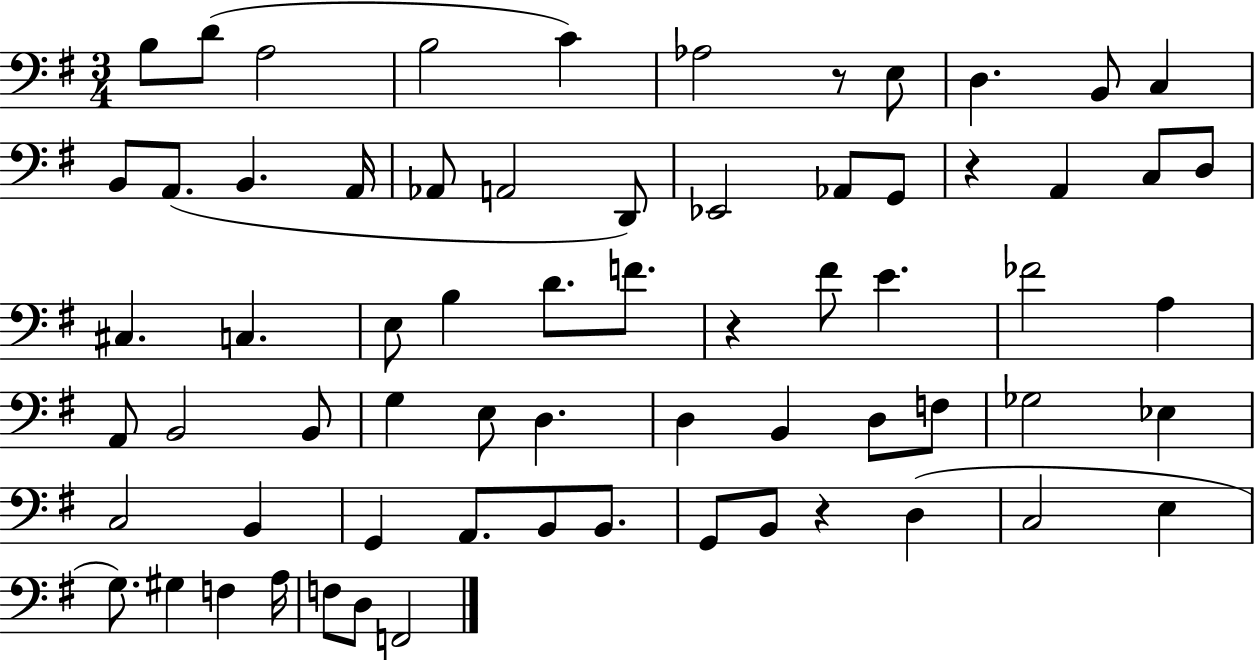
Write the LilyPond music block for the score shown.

{
  \clef bass
  \numericTimeSignature
  \time 3/4
  \key g \major
  b8 d'8( a2 | b2 c'4) | aes2 r8 e8 | d4. b,8 c4 | \break b,8 a,8.( b,4. a,16 | aes,8 a,2 d,8) | ees,2 aes,8 g,8 | r4 a,4 c8 d8 | \break cis4. c4. | e8 b4 d'8. f'8. | r4 fis'8 e'4. | fes'2 a4 | \break a,8 b,2 b,8 | g4 e8 d4. | d4 b,4 d8 f8 | ges2 ees4 | \break c2 b,4 | g,4 a,8. b,8 b,8. | g,8 b,8 r4 d4( | c2 e4 | \break g8.) gis4 f4 a16 | f8 d8 f,2 | \bar "|."
}